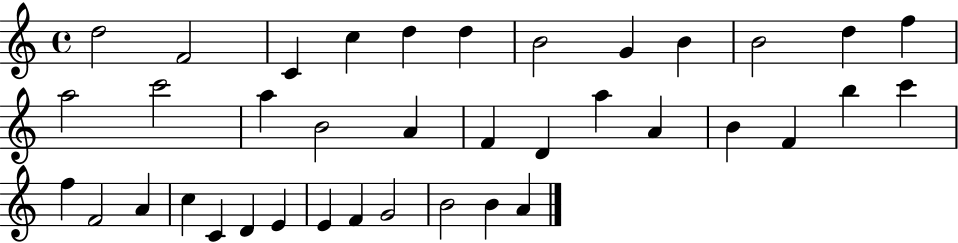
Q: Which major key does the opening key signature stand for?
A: C major